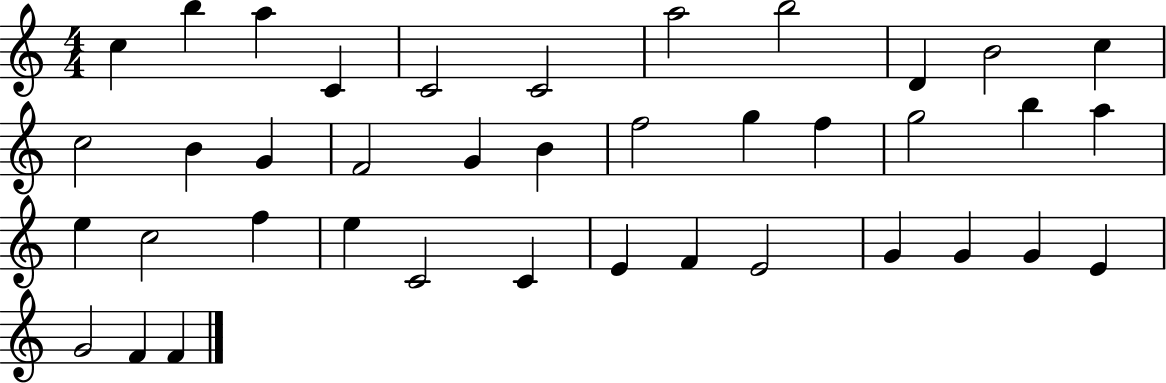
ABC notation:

X:1
T:
M:4/4
L:1/8
K:C
c2 b2 a2 C2 | C4 C4 | a4 b4 | D2 B4 c2 |
c4 B2 G2 | F4 G2 B2 | f4 g2 f2 | g4 b2 a2 |
e2 c4 f2 | e2 C4 C2 | E2 F2 E4 | G2 G2 G2 E2 |
G4 F2 F2 |]